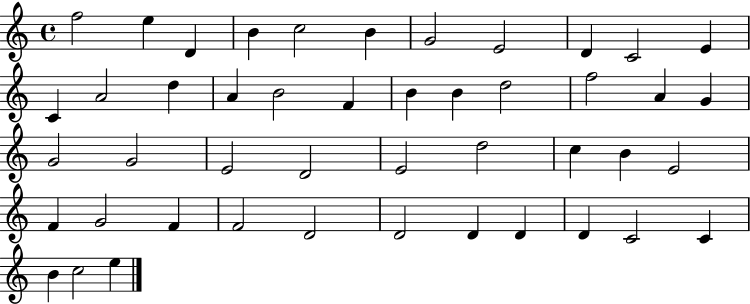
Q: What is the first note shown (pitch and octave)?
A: F5